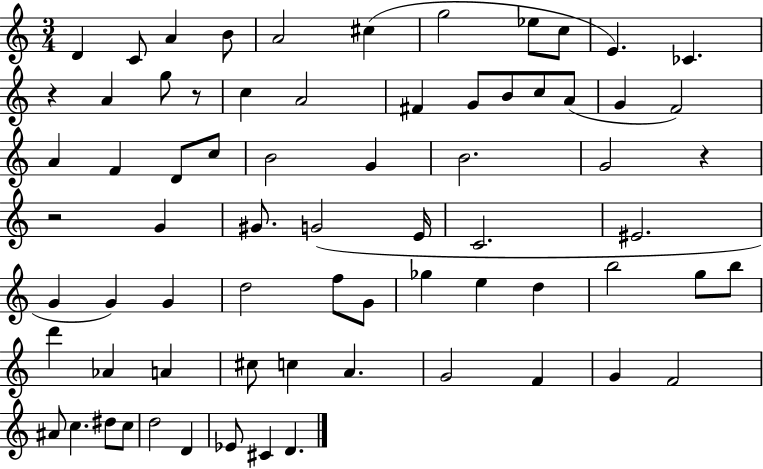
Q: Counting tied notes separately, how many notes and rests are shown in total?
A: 71